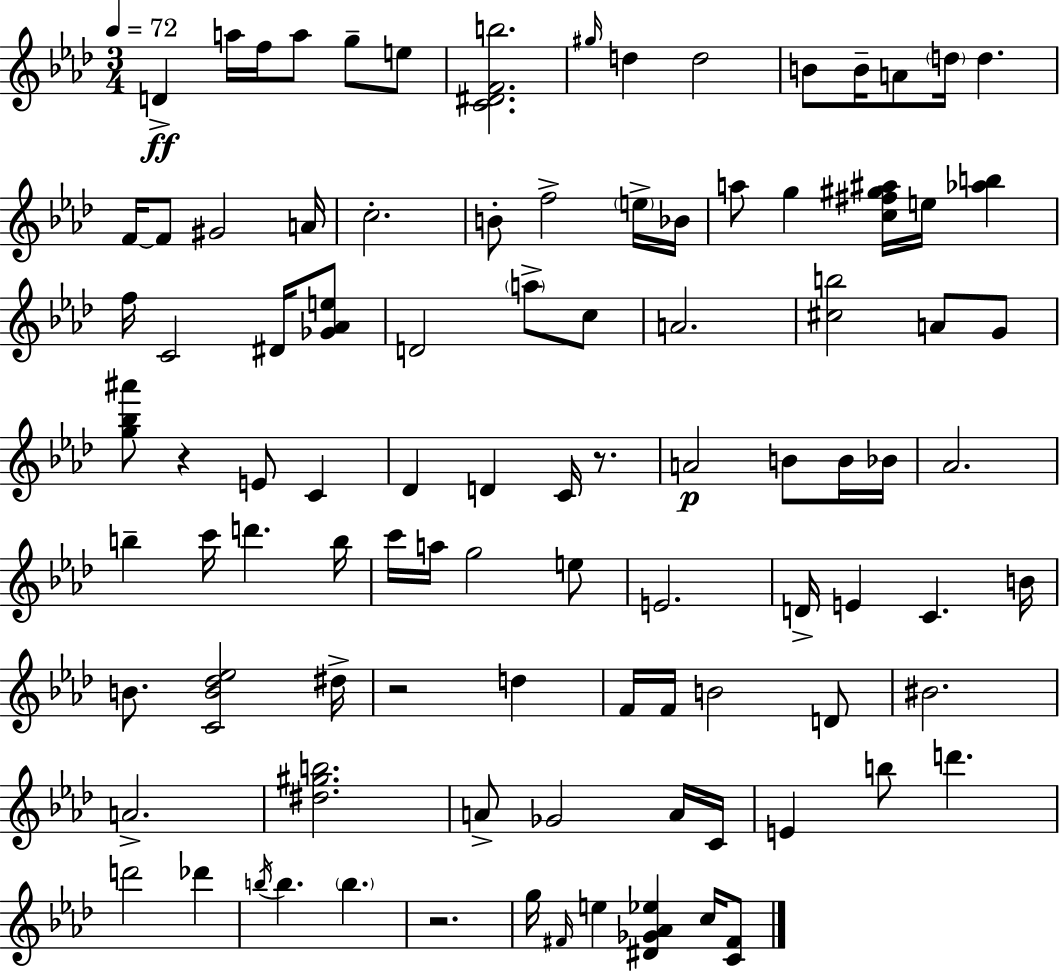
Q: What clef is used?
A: treble